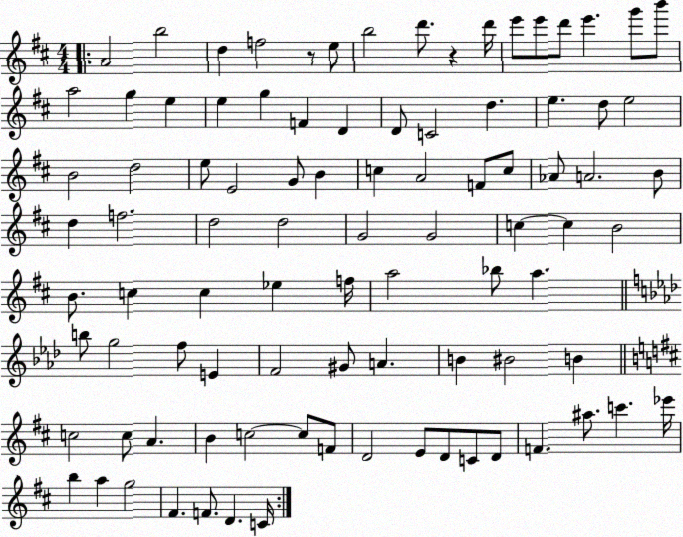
X:1
T:
M:4/4
L:1/8
K:D
|: A4 b4 | d2 =f4 z e | b4 d'3/2 z2 d'/2 | e' e' d' e'3 g' b' |
a4 g2 e2 | e2 g2 =F2 D2 | D =C4 d3 | e3 d e4 |
B4 d4 | e E4 G B2 | =c2 A4 =F =c | _A =A6 B |
d2 =f6 | d4 d4 | G4 G4 | =c2- =c2 B4 |
B3/2 =c2 =c2 _e2 =f/2 | a4 _b a3 ||
K:Ab
=b g4 f =E2 | F4 ^G =A3 | =B2 ^B4 =B2 ||
K:Bm
=c4 =c A3 | B2 =c4- =c =F | D4 E D =C D | =F3 ^a3/2 =c'3 _e'/2 |
b2 a2 g4 | F3 =F3/2 D3 =C/2 :|